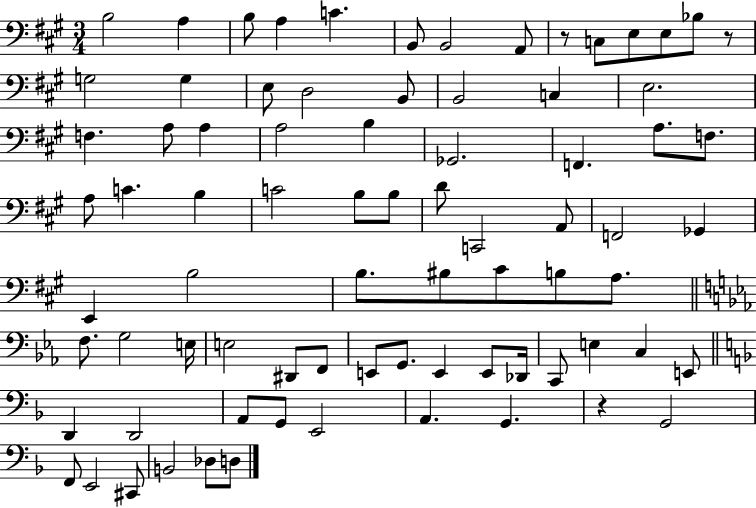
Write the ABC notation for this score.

X:1
T:
M:3/4
L:1/8
K:A clef=bass
B,4 A,2 | B, A,2 =C3 | B,, B,,4 A,, | z =C, E, E, _B, z |
=G,4 =G,2 | E, D,4 B,, | B,,4 =C,2 | E,6 |
=F,3 A, A,2 | A,4 B,2 | _G,,6 | =F,,3 A,3/2 =F,3/2 |
A, =C3 B,2 | =C4 B, B, | D =C,,4 A,, | =F,,4 _G,,2 |
E,,2 B,4 | B,3/2 ^B, C =B, A,3/2 ||
K:Eb clef=bass
F,3/2 G,4 =E,/2 | =E,4 ^D,, F,, | =E,, G,,3/2 =E,,2 =E,, _D,,/2 | C,, =E,2 C,2 =E,, ||
K:Dm clef=bass
D,,2 D,,4 | A,, G,, E,,4 | A,,3 G,,3 | z2 G,,4 |
F,, E,,4 ^C,, | =B,,4 _D, =D, |]